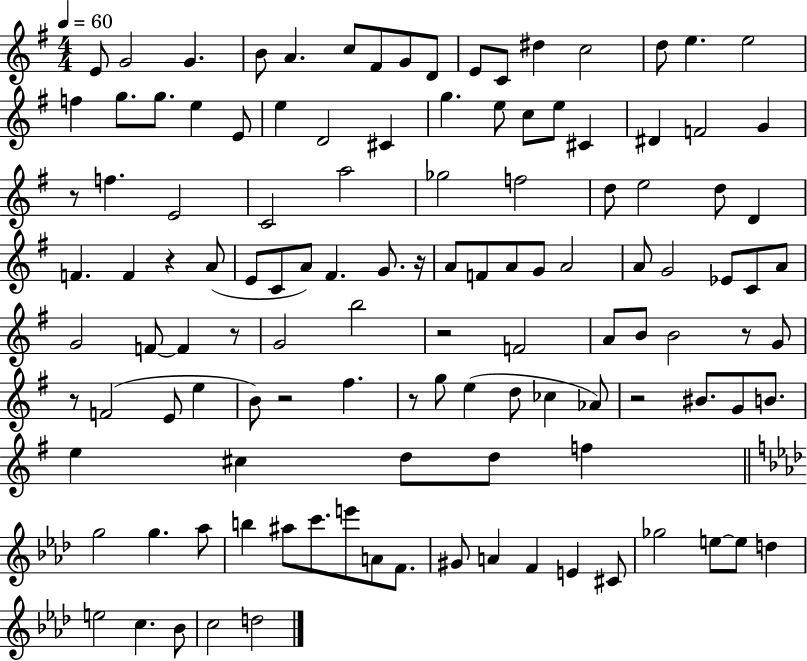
E4/e G4/h G4/q. B4/e A4/q. C5/e F#4/e G4/e D4/e E4/e C4/e D#5/q C5/h D5/e E5/q. E5/h F5/q G5/e. G5/e. E5/q E4/e E5/q D4/h C#4/q G5/q. E5/e C5/e E5/e C#4/q D#4/q F4/h G4/q R/e F5/q. E4/h C4/h A5/h Gb5/h F5/h D5/e E5/h D5/e D4/q F4/q. F4/q R/q A4/e E4/e C4/e A4/e F#4/q. G4/e. R/s A4/e F4/e A4/e G4/e A4/h A4/e G4/h Eb4/e C4/e A4/e G4/h F4/e F4/q R/e G4/h B5/h R/h F4/h A4/e B4/e B4/h R/e G4/e R/e F4/h E4/e E5/q B4/e R/h F#5/q. R/e G5/e E5/q D5/e Cb5/q Ab4/e R/h B#4/e. G4/e B4/e. E5/q C#5/q D5/e D5/e F5/q G5/h G5/q. Ab5/e B5/q A#5/e C6/e. E6/e A4/e F4/e. G#4/e A4/q F4/q E4/q C#4/e Gb5/h E5/e E5/e D5/q E5/h C5/q. Bb4/e C5/h D5/h